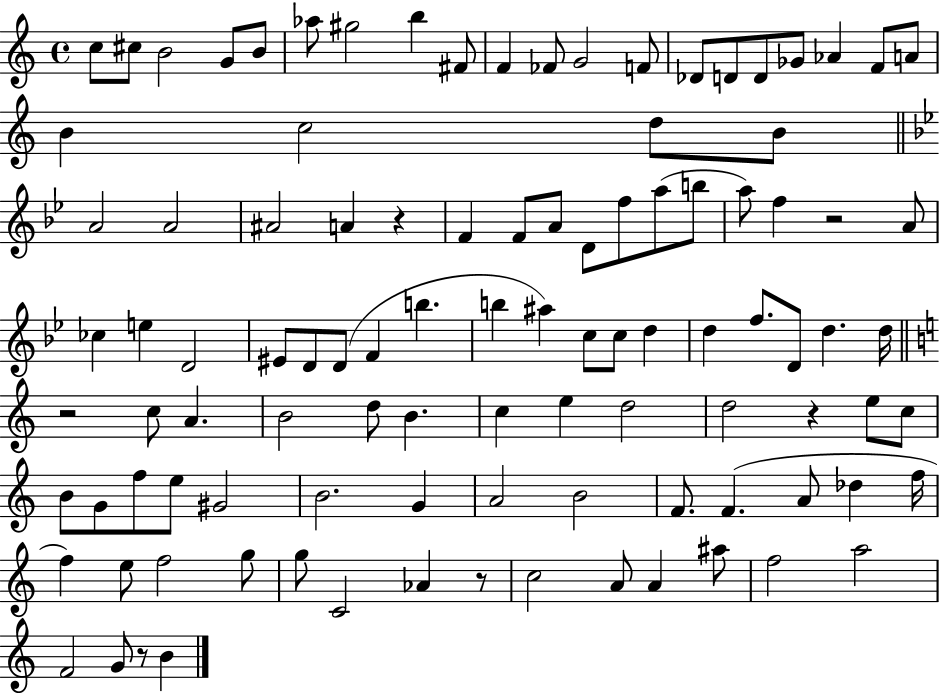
{
  \clef treble
  \time 4/4
  \defaultTimeSignature
  \key c \major
  c''8 cis''8 b'2 g'8 b'8 | aes''8 gis''2 b''4 fis'8 | f'4 fes'8 g'2 f'8 | des'8 d'8 d'8 ges'8 aes'4 f'8 a'8 | \break b'4 c''2 d''8 b'8 | \bar "||" \break \key g \minor a'2 a'2 | ais'2 a'4 r4 | f'4 f'8 a'8 d'8 f''8 a''8( b''8 | a''8) f''4 r2 a'8 | \break ces''4 e''4 d'2 | eis'8 d'8 d'8( f'4 b''4. | b''4 ais''4) c''8 c''8 d''4 | d''4 f''8. d'8 d''4. d''16 | \break \bar "||" \break \key c \major r2 c''8 a'4. | b'2 d''8 b'4. | c''4 e''4 d''2 | d''2 r4 e''8 c''8 | \break b'8 g'8 f''8 e''8 gis'2 | b'2. g'4 | a'2 b'2 | f'8. f'4.( a'8 des''4 f''16 | \break f''4) e''8 f''2 g''8 | g''8 c'2 aes'4 r8 | c''2 a'8 a'4 ais''8 | f''2 a''2 | \break f'2 g'8 r8 b'4 | \bar "|."
}